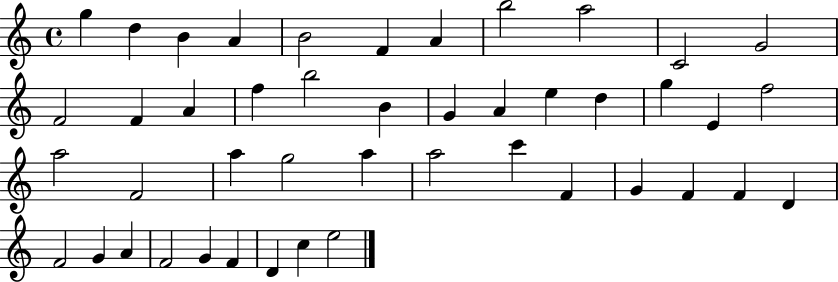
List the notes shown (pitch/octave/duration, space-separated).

G5/q D5/q B4/q A4/q B4/h F4/q A4/q B5/h A5/h C4/h G4/h F4/h F4/q A4/q F5/q B5/h B4/q G4/q A4/q E5/q D5/q G5/q E4/q F5/h A5/h F4/h A5/q G5/h A5/q A5/h C6/q F4/q G4/q F4/q F4/q D4/q F4/h G4/q A4/q F4/h G4/q F4/q D4/q C5/q E5/h